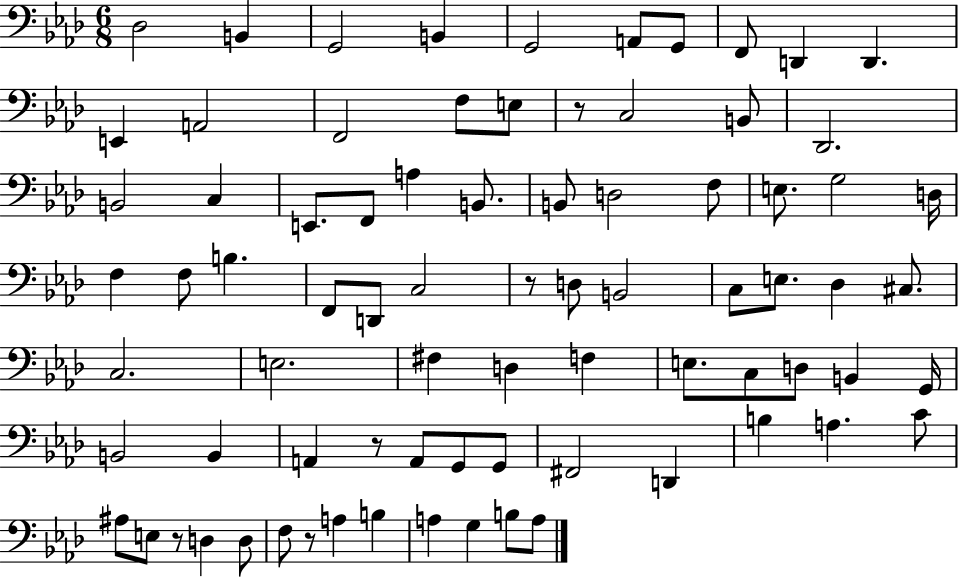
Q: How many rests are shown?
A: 5